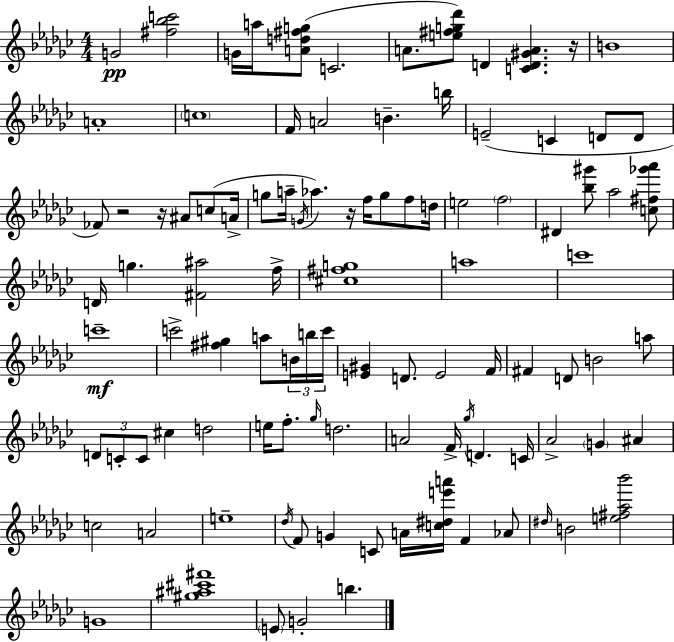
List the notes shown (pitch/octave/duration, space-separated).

G4/h [F#5,Bb5,C6]/h G4/s A5/s [A4,D5,F#5,G5]/e C4/h. A4/e. [E5,F#5,G5,Db6]/e D4/q [C4,D4,G#4,A4]/q. R/s B4/w A4/w C5/w F4/s A4/h B4/q. B5/s E4/h C4/q D4/e D4/e Fb4/e R/h R/s A#4/e C5/e A4/s G5/e A5/s {G4/s} Ab5/q. R/s F5/s G5/e F5/e D5/s E5/h F5/h D#4/q [Bb5,G#6]/e Ab5/h [C5,F#5,Gb6,Ab6]/e D4/s G5/q. [F#4,A#5]/h F5/s [C#5,F#5,G5]/w A5/w C6/w C6/w C6/h [F#5,G#5]/q A5/e 3(B4/s B5/s C6/s) [E4,G#4]/q D4/e. E4/h F4/s F#4/q D4/e B4/h A5/e 3(D4/e C4/e C4/e) C#5/q D5/h E5/s F5/e. {Gb5/s} D5/h. A4/h F4/s {Gb5/s} D4/q. C4/s Ab4/h G4/q A#4/q C5/h A4/h E5/w {Db5/s} F4/e G4/q C4/e A4/s [C5,D#5,E6,A6]/s F4/q Ab4/e {D#5/s} B4/h [E5,F#5,Ab5,Bb6]/h G4/w [G#5,A#5,C#6,F#6]/w E4/e G4/h B5/q.